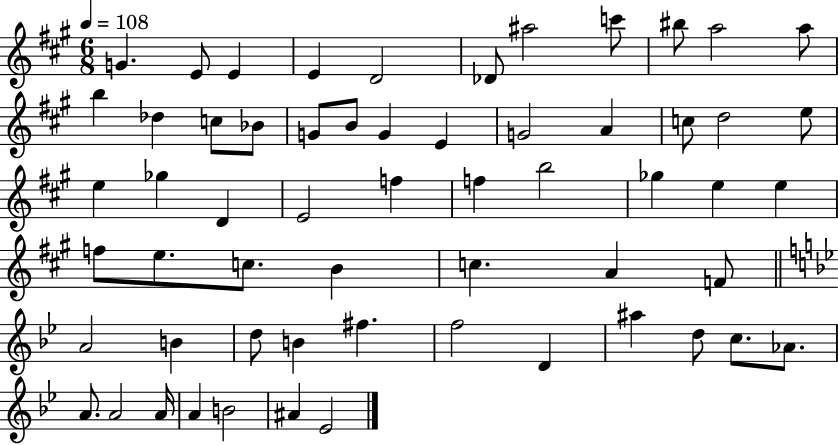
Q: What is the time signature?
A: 6/8